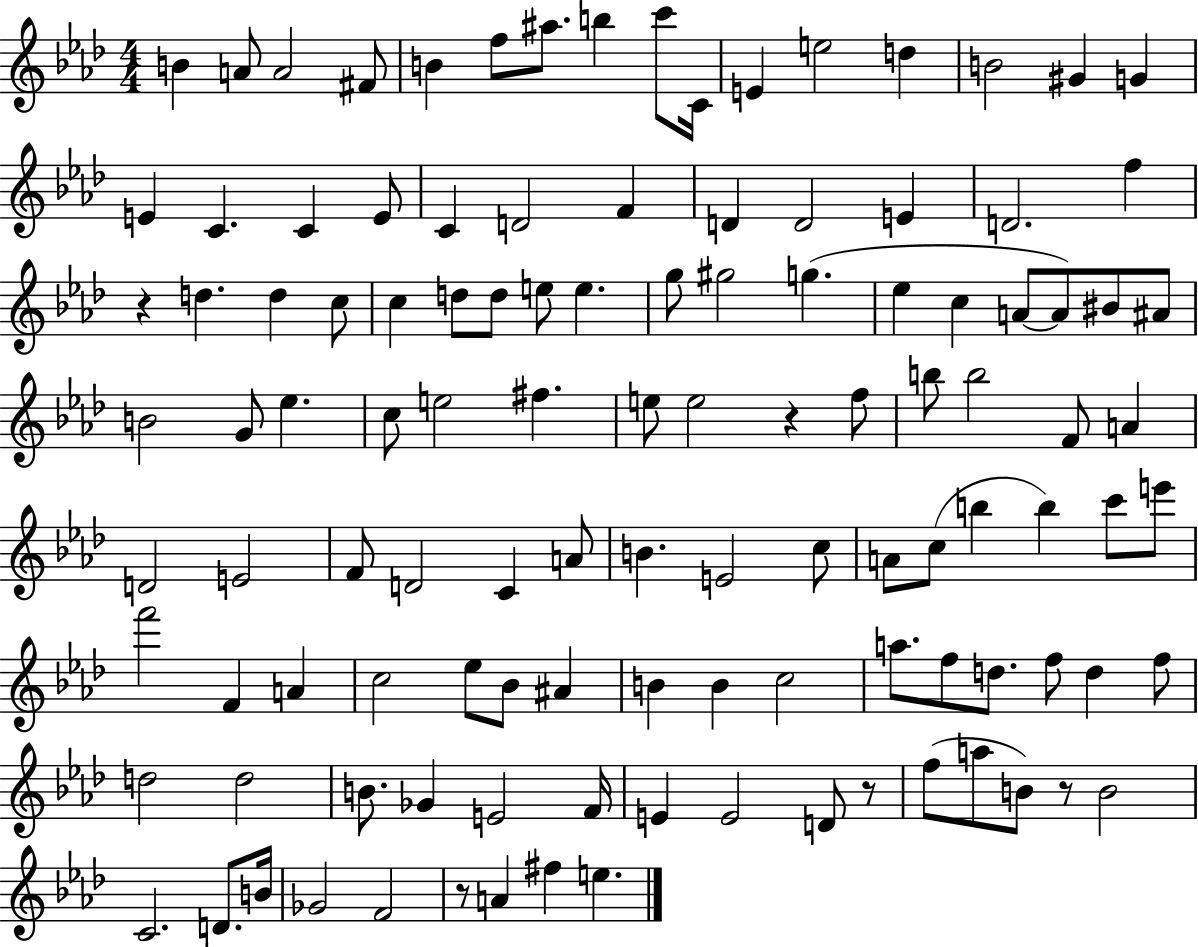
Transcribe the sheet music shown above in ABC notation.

X:1
T:
M:4/4
L:1/8
K:Ab
=B2 =A =A4 ^F | =B2 f ^a3/2 =b2 c' C/2 | =E2 =e4 =d2 | =B4 ^G2 =G2 |
=E2 C3 C2 =E | C2 =D4 F2 | =D2 =D4 =E2 | =D6 f2 |
z2 =d3 =d2 c | c2 =d =d =e =e3 | g ^g4 (=g3 | e2 c2 =A- =A) ^B ^A |
=B4 G e3 | c =e4 ^f3 | =e =e4 z2 f | =b =b4 F =A2 |
=D4 =E4 | F =D4 C2 =A | =B3 =E4 c | =A (c =b2 =b2) c' =e' |
f'4 F2 =A2 | c4 e B ^A2 | =B2 =B2 c4 | =a3/2 f =d3/2 f =d2 f |
=d4 =d4 | =B3/2 _G2 =E4 F/2 | =E2 =E4 =D z | (f =a =B) z =B4 |
C6 =D3/2 =B/2 | _G4 F4 | z =A2 ^f2 =e3 |]